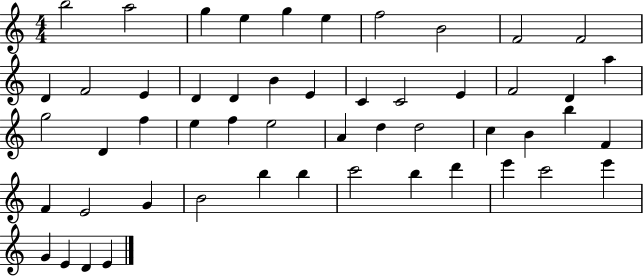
{
  \clef treble
  \numericTimeSignature
  \time 4/4
  \key c \major
  b''2 a''2 | g''4 e''4 g''4 e''4 | f''2 b'2 | f'2 f'2 | \break d'4 f'2 e'4 | d'4 d'4 b'4 e'4 | c'4 c'2 e'4 | f'2 d'4 a''4 | \break g''2 d'4 f''4 | e''4 f''4 e''2 | a'4 d''4 d''2 | c''4 b'4 b''4 f'4 | \break f'4 e'2 g'4 | b'2 b''4 b''4 | c'''2 b''4 d'''4 | e'''4 c'''2 e'''4 | \break g'4 e'4 d'4 e'4 | \bar "|."
}